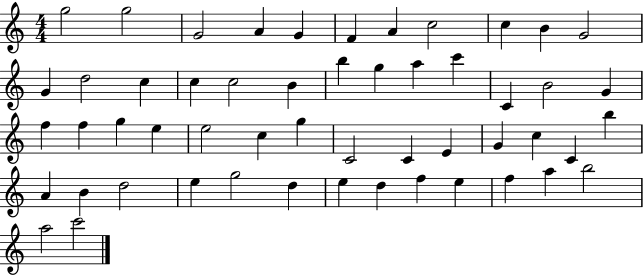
{
  \clef treble
  \numericTimeSignature
  \time 4/4
  \key c \major
  g''2 g''2 | g'2 a'4 g'4 | f'4 a'4 c''2 | c''4 b'4 g'2 | \break g'4 d''2 c''4 | c''4 c''2 b'4 | b''4 g''4 a''4 c'''4 | c'4 b'2 g'4 | \break f''4 f''4 g''4 e''4 | e''2 c''4 g''4 | c'2 c'4 e'4 | g'4 c''4 c'4 b''4 | \break a'4 b'4 d''2 | e''4 g''2 d''4 | e''4 d''4 f''4 e''4 | f''4 a''4 b''2 | \break a''2 c'''2 | \bar "|."
}